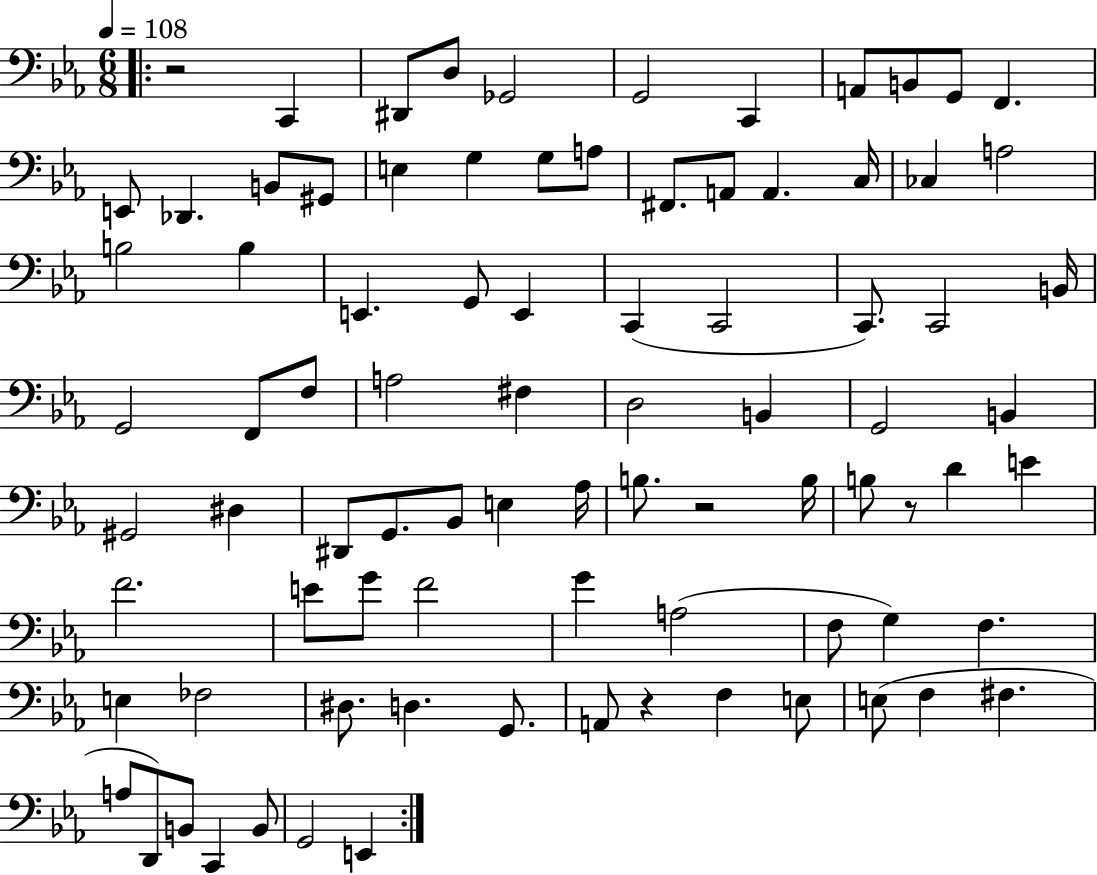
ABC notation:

X:1
T:
M:6/8
L:1/8
Q:1/4=108
K:Eb clef=bass
|: z4 C,,2 | ^D,, =D, _G,,4 | G,,4 C,,2 | =A,, =B,, G,, F,,3 |
=E,, _D,,3 =B,, ^G,, | =E,2 G,2 G, =A, | ^F,,3/2 =A,, =A,,3 C,/2 | _C,2 =A,4 |
=B,4 =B,2 | =E,,3 G,, =E,,2 | (C,,2 C,,4 | C,,3/2) C,,4 =B,,/2 |
G,,4 F,, F, | =A,4 ^F,2 | D,4 =B,,2 | G,,4 =B,,2 |
^G,,4 ^D,2 | ^D,, G,,3/2 B,, =E,2 A,/2 | =B,3/2 z4 =B,/2 | =B, z D2 =E2 |
F6 | =E G F4 | G2 (=A,4 | F, G,2) F,3 |
=E,2 _F,4 | ^D,3/2 =D,3 G,,3/2 | =A,, z2 F,2 =E, | (=E, F,2 ^F,3 |
=A, D,,) =B,, C,,2 =B,, | G,,4 =E,,2 :|